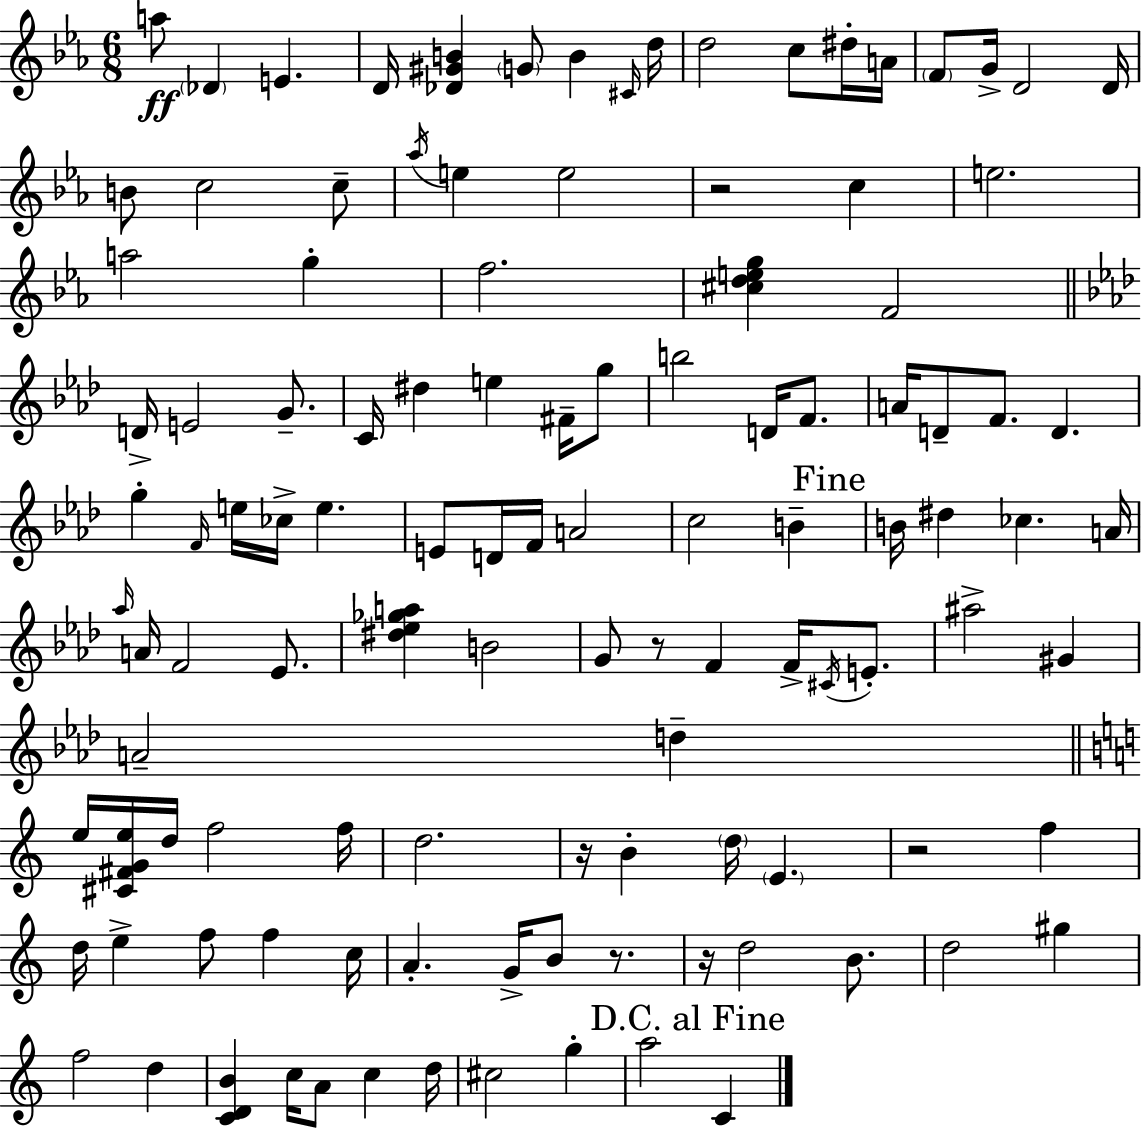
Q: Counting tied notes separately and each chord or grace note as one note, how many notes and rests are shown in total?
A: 114